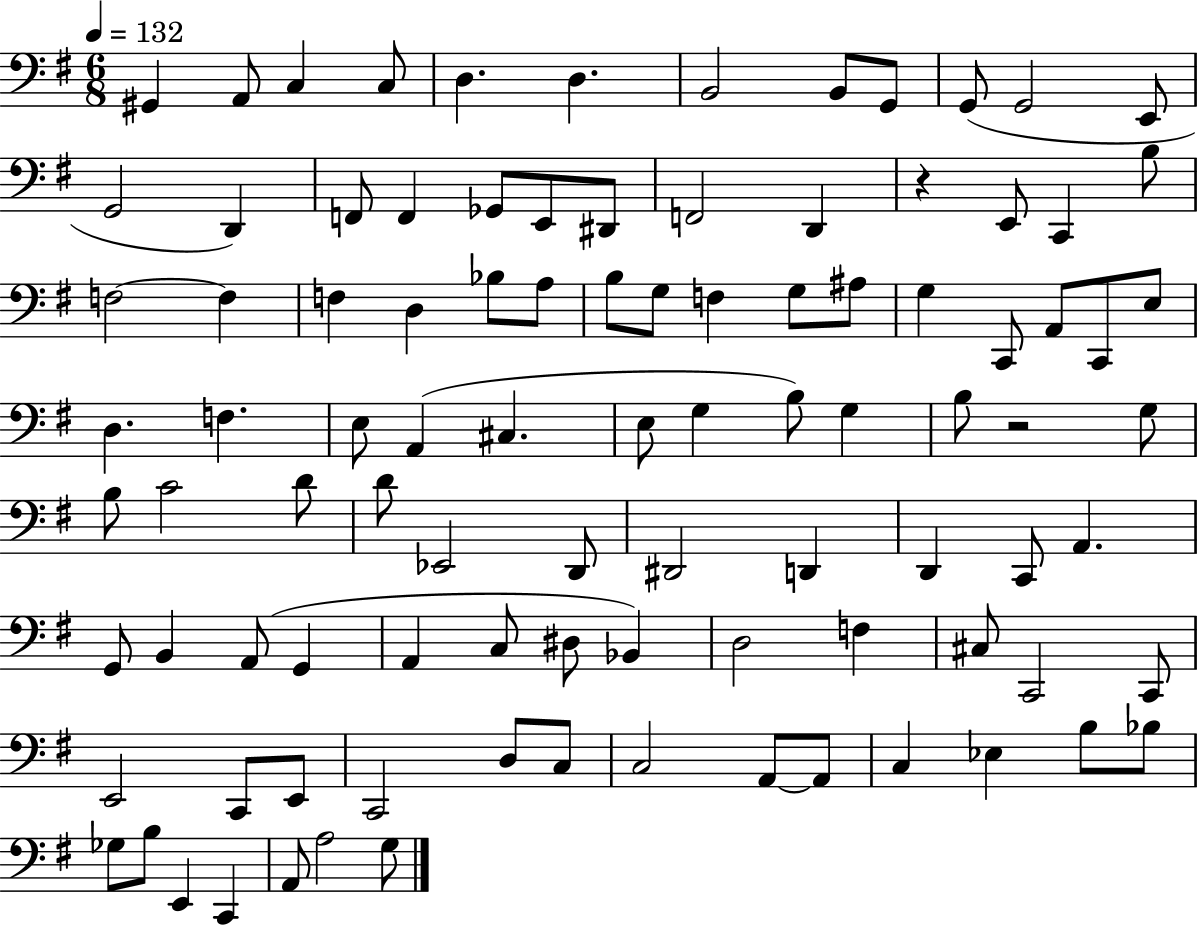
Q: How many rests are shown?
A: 2